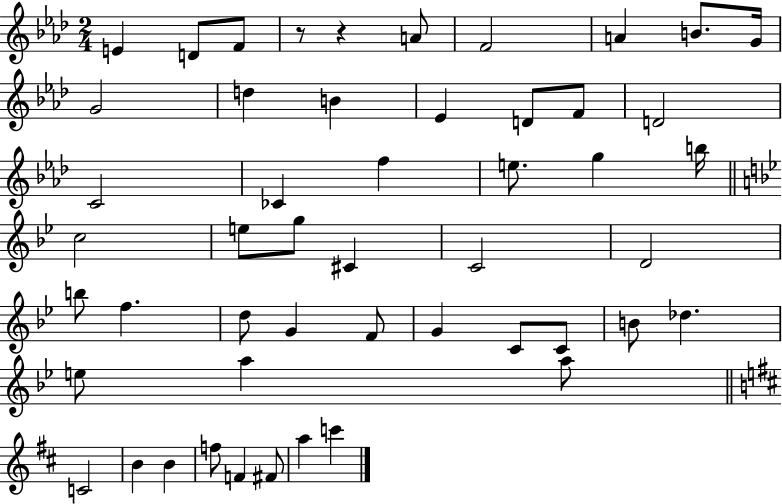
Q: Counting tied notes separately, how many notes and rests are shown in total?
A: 50